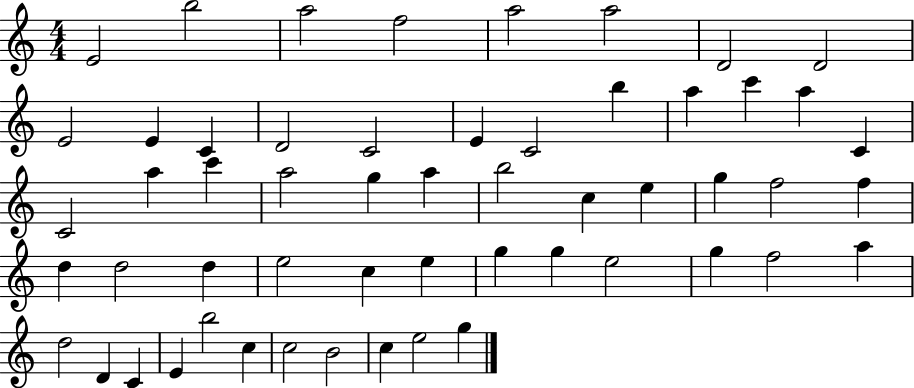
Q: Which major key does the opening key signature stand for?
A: C major